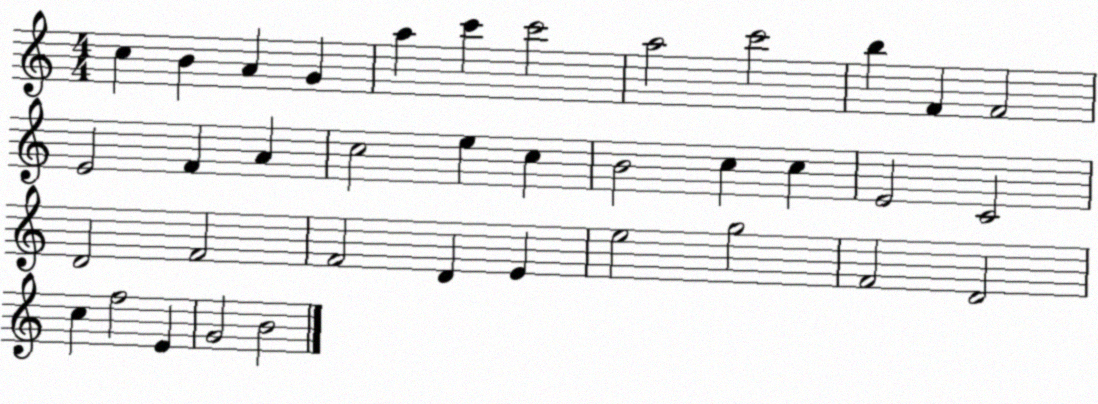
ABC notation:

X:1
T:
M:4/4
L:1/8
K:C
c2 B2 A2 G2 | a2 c'2 c'4 | a4 c'4 | b2 F2 F4 |
E4 F2 A2 | c4 e2 c2 | B4 c2 c2 | E4 C4 |
D4 F4 | F4 D2 E2 | e4 g4 | F4 D4 |
c2 f4 E2 | G4 B4 |]